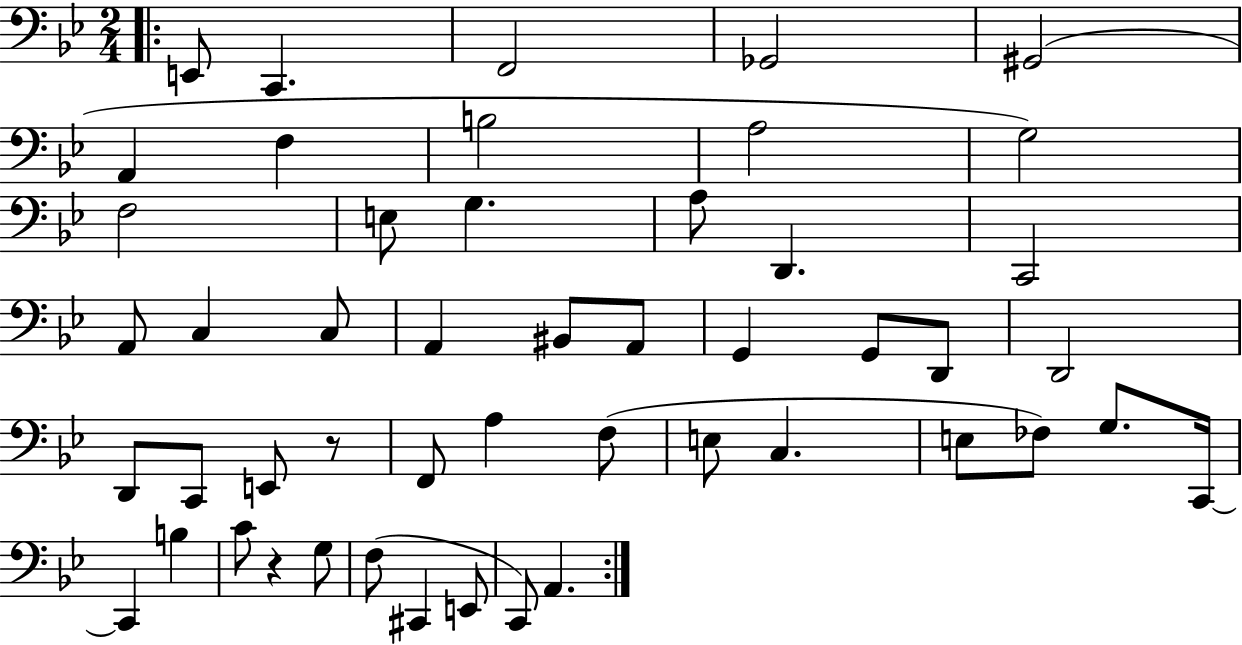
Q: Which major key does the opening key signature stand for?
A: Bb major